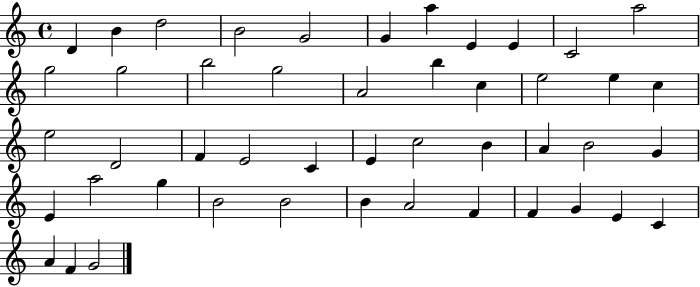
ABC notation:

X:1
T:
M:C
L:1/8
K:C
D2 B2 d4 | B4 G4 | G2 a2 E2 E2 | C4 a4 |
g4 g4 | b4 g4 | A4 b2 c2 | e4 e2 c2 |
e4 D4 | F2 E4 C2 | E2 c4 B2 | A2 B4 G2 |
E2 a4 g2 | B4 B4 | B2 A4 F2 | F2 G2 E2 C2 |
A2 F2 G4 |]